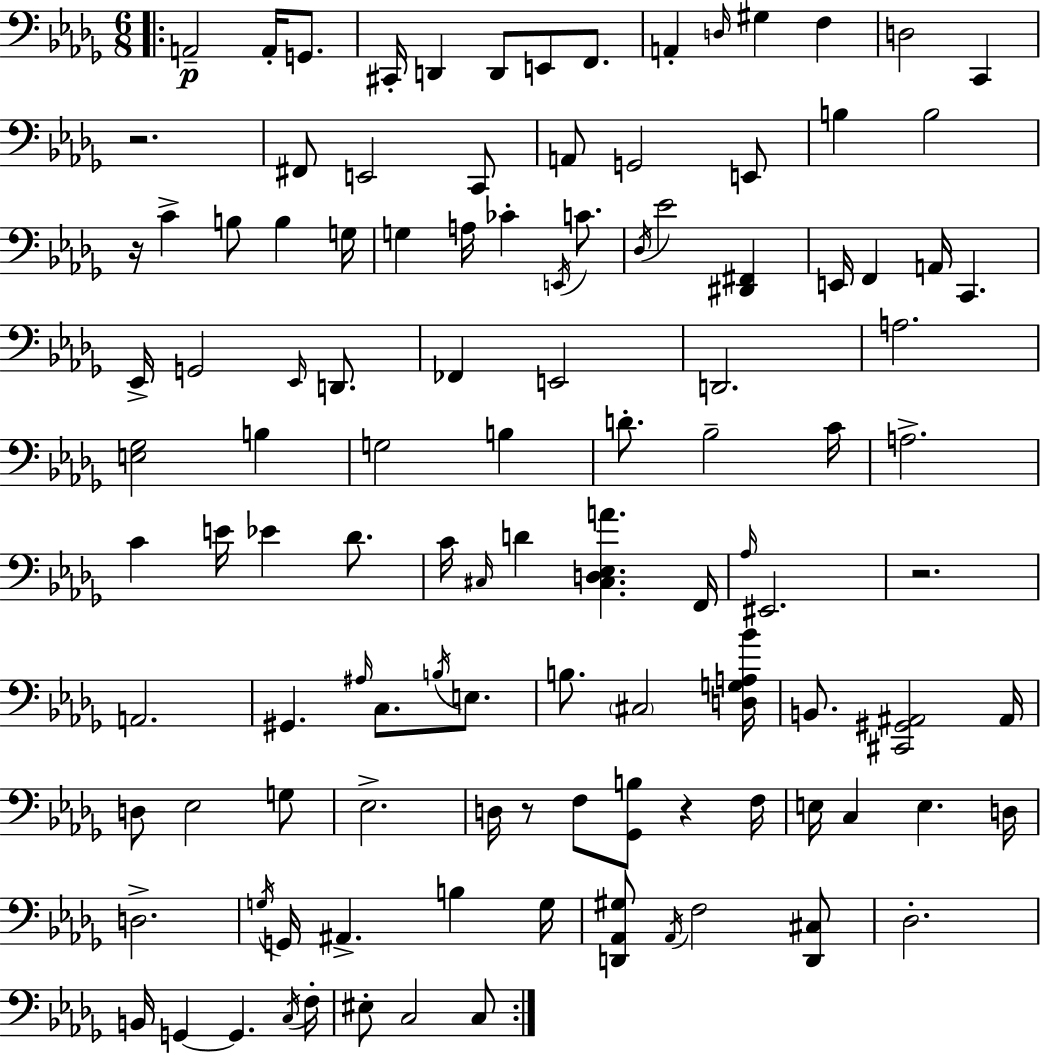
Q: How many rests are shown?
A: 5